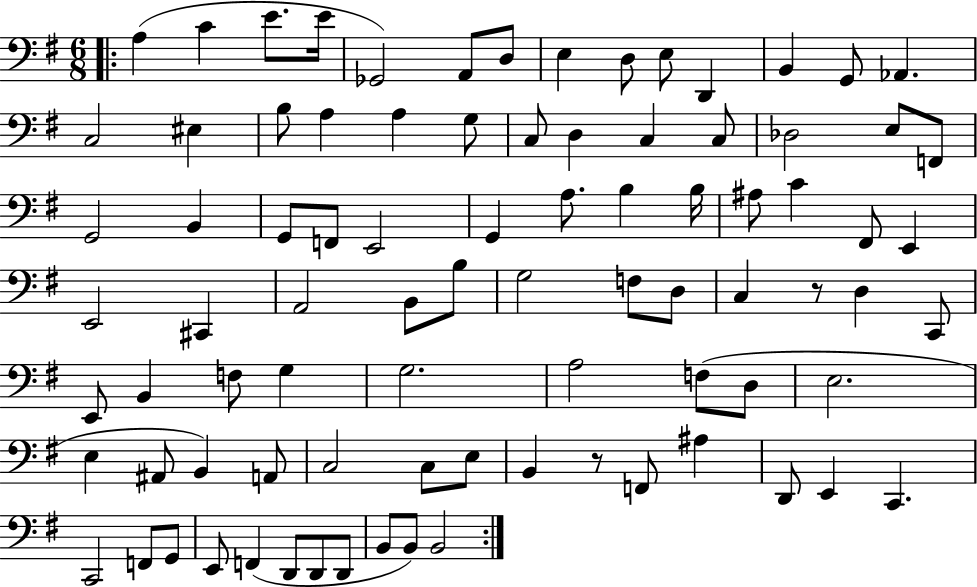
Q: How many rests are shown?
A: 2